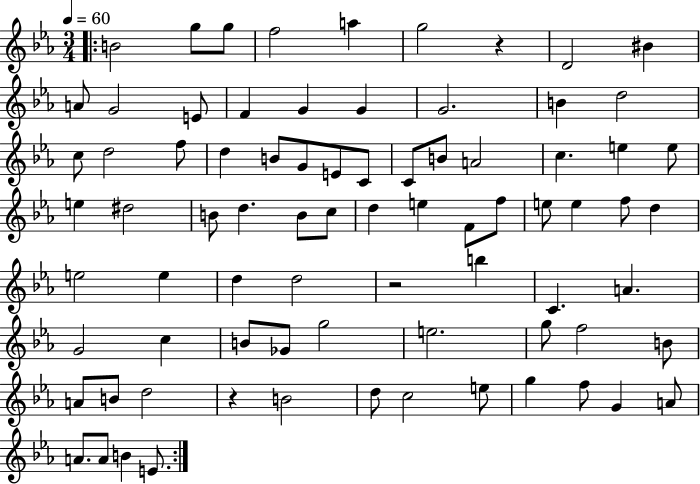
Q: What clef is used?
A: treble